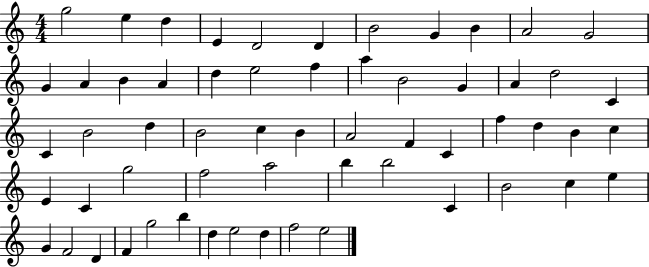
X:1
T:
M:4/4
L:1/8
K:C
g4 e2 d2 | E2 D4 D2 | B4 G2 B2 | A4 G4 |
G2 A2 B2 A2 | d2 e4 f2 | a2 B4 G2 | A2 d4 C2 |
C2 B4 d2 | B4 c2 B2 | A4 F2 C2 | f2 d2 B2 c2 |
E2 C2 g4 | f4 a4 | b2 b4 C2 | B4 c2 e2 |
G2 F4 D2 | F2 g4 b2 | d2 e4 d2 | f4 e4 |]